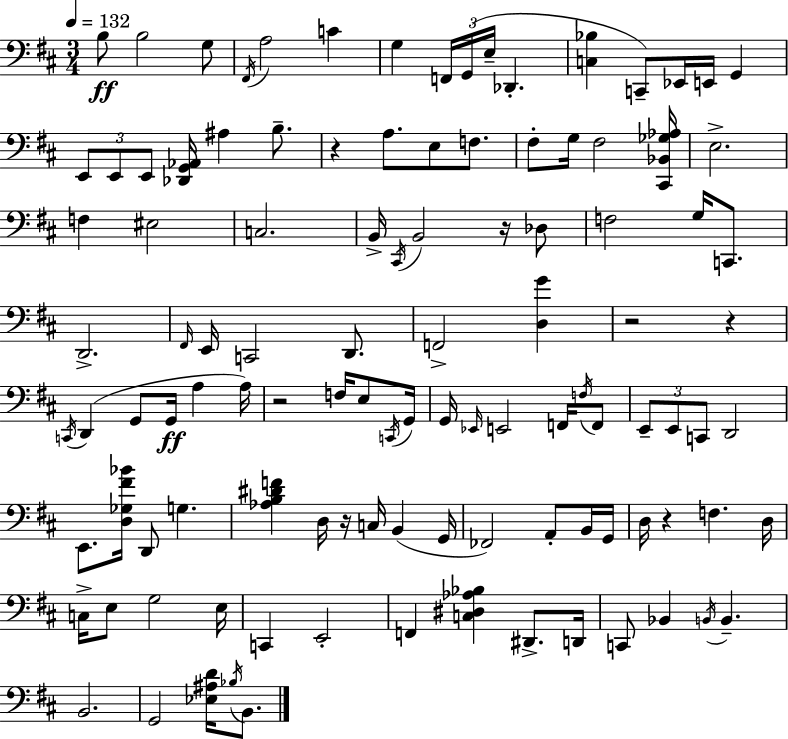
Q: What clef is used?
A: bass